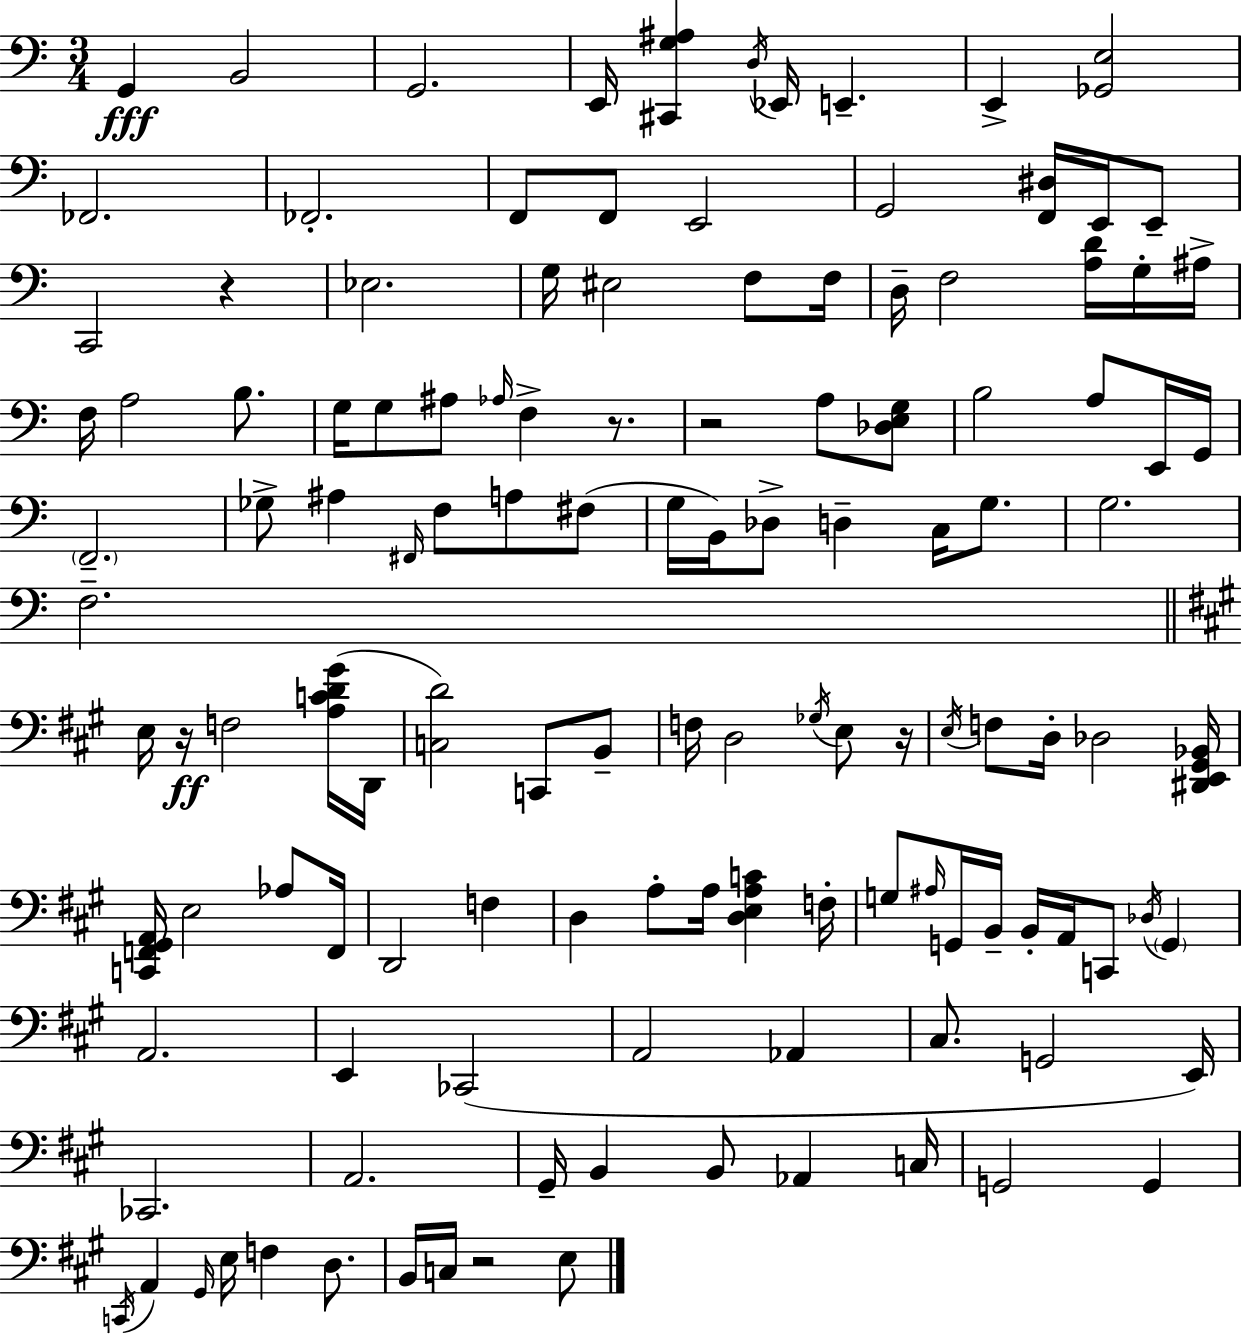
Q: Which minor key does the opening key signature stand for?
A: A minor